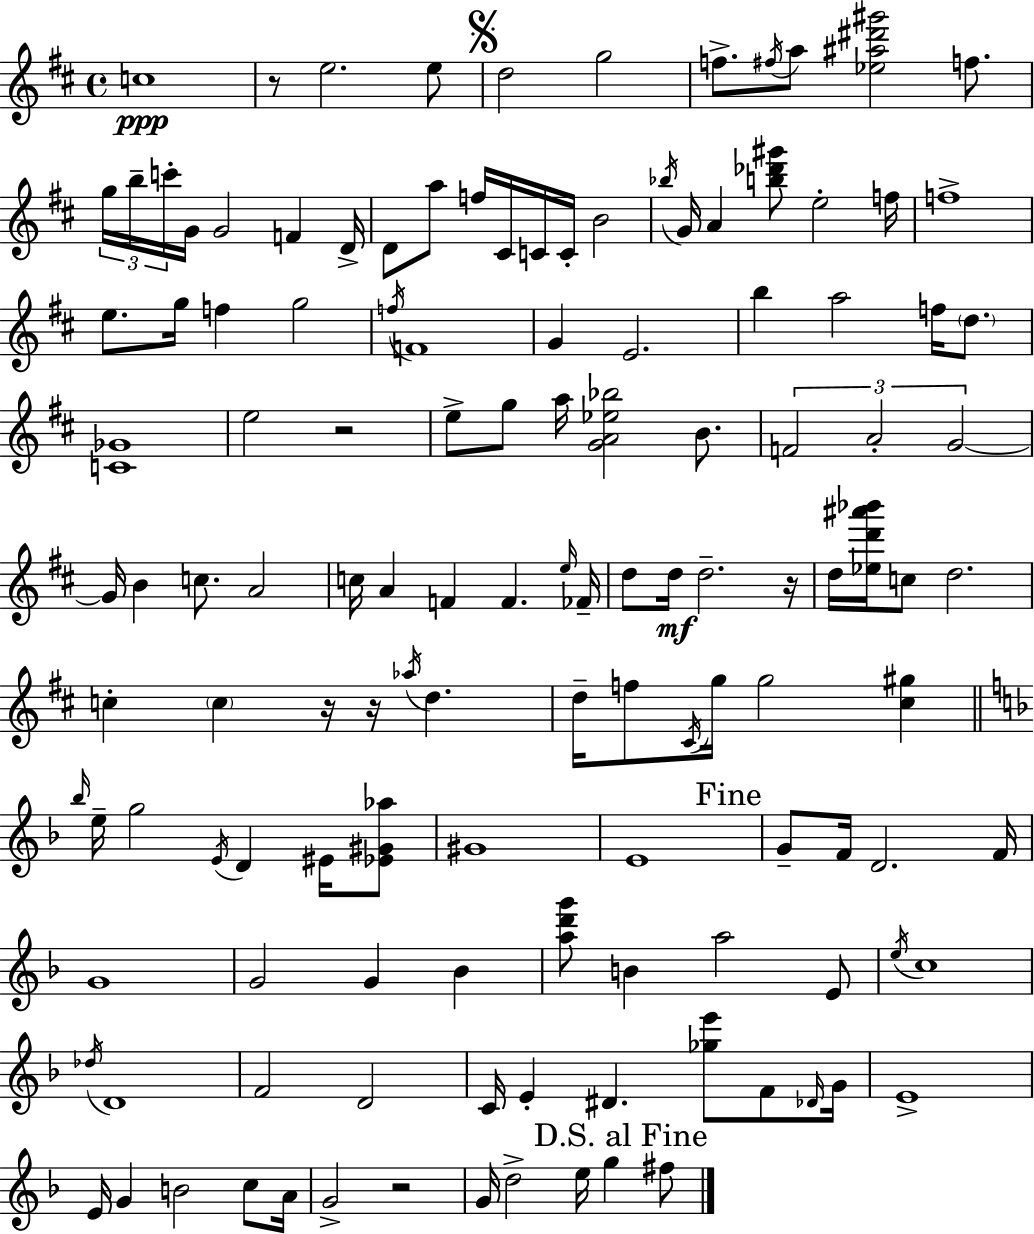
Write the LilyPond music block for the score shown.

{
  \clef treble
  \time 4/4
  \defaultTimeSignature
  \key d \major
  c''1\ppp | r8 e''2. e''8 | \mark \markup { \musicglyph "scripts.segno" } d''2 g''2 | f''8.-> \acciaccatura { fis''16 } a''8 <ees'' ais'' dis''' gis'''>2 f''8. | \break \tuplet 3/2 { g''16 b''16-- c'''16-. } g'16 g'2 f'4 d'16-> | d'8 a''8 f''16 cis'16 c'16 c'16-. b'2 | \acciaccatura { bes''16 } g'16 a'4 <b'' des''' gis'''>8 e''2-. f''16 | f''1-> | \break e''8. g''16 f''4 g''2 | \acciaccatura { f''16 } f'1 | g'4 e'2. | b''4 a''2 f''16 \parenthesize d''8. | \break <c' ges'>1 | e''2 r2 | e''8-> g''8 a''16 <g' a' ees'' bes''>2 b'8. | \tuplet 3/2 { f'2 a'2-. g'2~ } | \break g'16 b'4 c''8. a'2 | c''16 a'4 f'4 f'4. \grace { e''16 } fes'16-- | d''8 d''16\mf d''2.-- r16 | d''16 <ees'' d''' ais''' bes'''>16 c''8 d''2. | \break c''4-. \parenthesize c''4 r16 r16 \acciaccatura { aes''16 } d''4. | d''16-- f''8 \acciaccatura { cis'16 } g''16 g''2 <cis'' gis''>4 | \bar "||" \break \key d \minor \grace { bes''16 } e''16-- g''2 \acciaccatura { e'16 } d'4 eis'16 <ees' gis' aes''>8 | gis'1 | e'1 | \once \override Score.RehearsalMark.break-visibility = #begin-of-line-invisible \once \override Score.RehearsalMark.self-alignment-X = #RIGHT \mark "Fine" g'8-- f'16 d'2. f'16 | \break g'1 | g'2 g'4 bes'4 | <a'' d''' g'''>8 b'4 a''2 e'8 | \acciaccatura { e''16 } c''1 | \break \acciaccatura { des''16 } d'1 | f'2 d'2 | c'16 e'4-. dis'4. <ges'' e'''>8 f'8 \grace { des'16 } g'16 | e'1-> | \break e'16 g'4 b'2 c''8 a'16 | g'2-> r2 | g'16 d''2-> e''16 g''4 fis''8 | \once \override Score.RehearsalMark.break-visibility = #begin-of-line-invisible \once \override Score.RehearsalMark.self-alignment-X = #RIGHT \mark "D.S. al Fine" \bar "|."
}